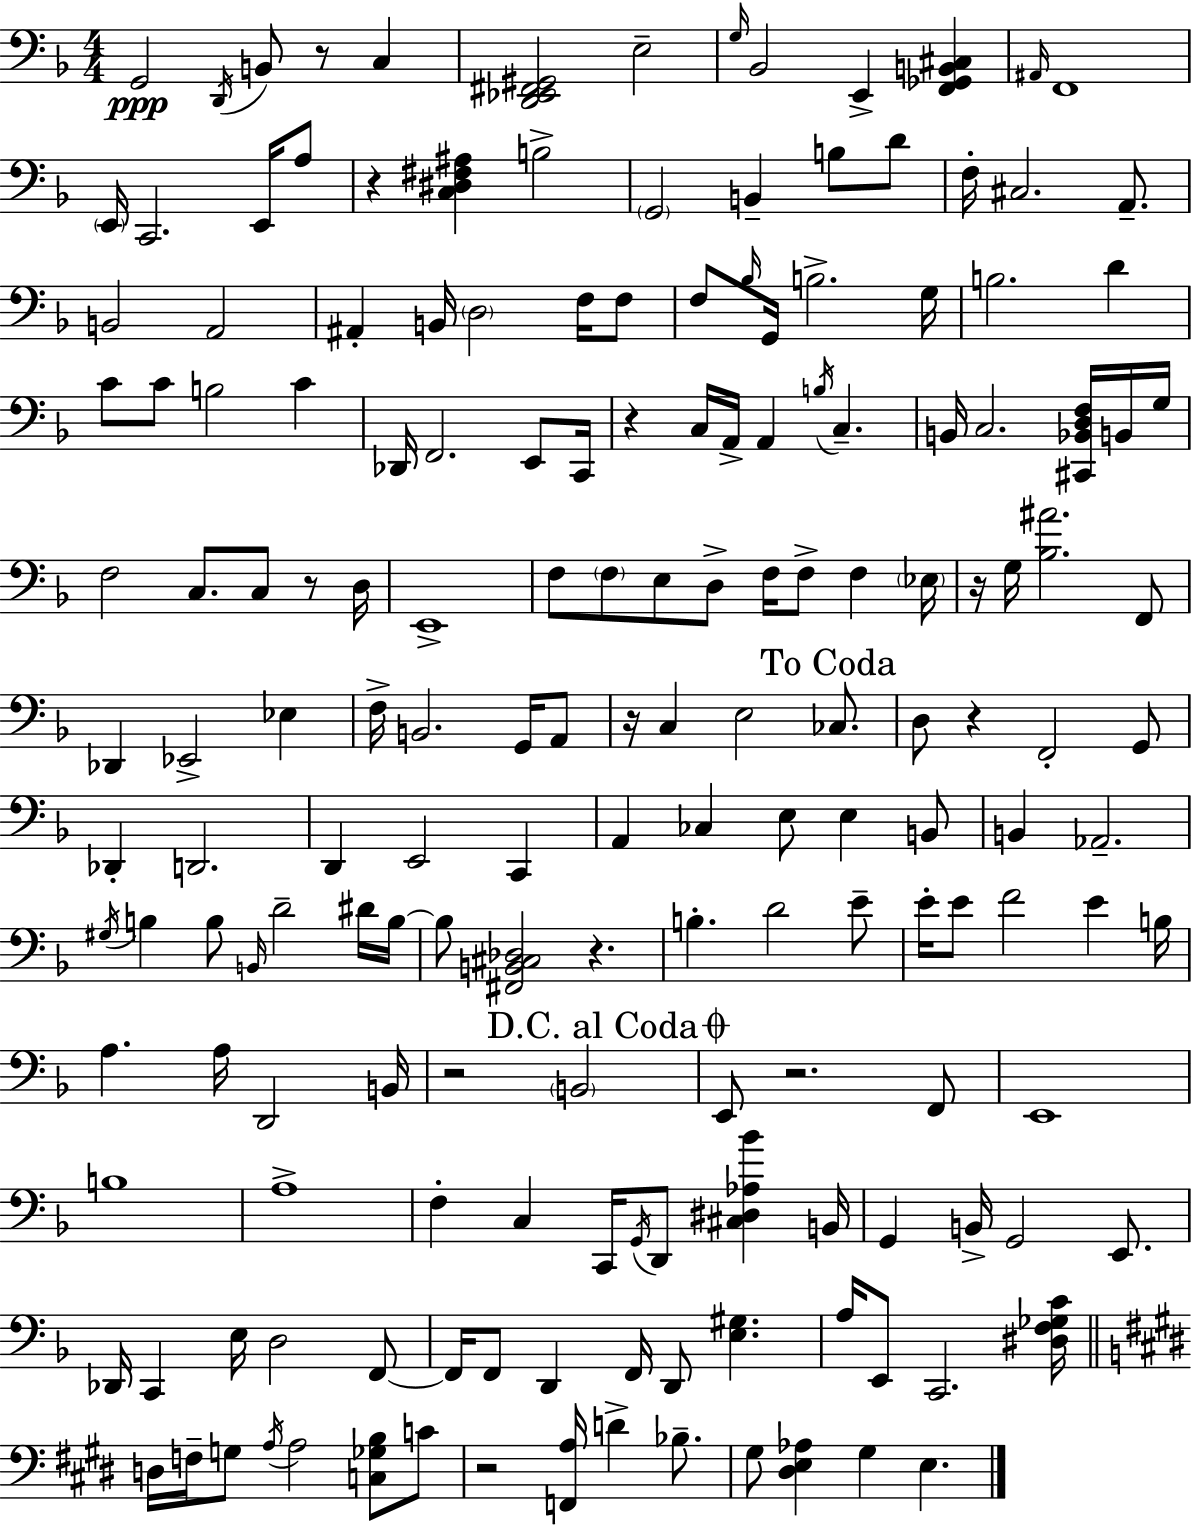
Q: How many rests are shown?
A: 11